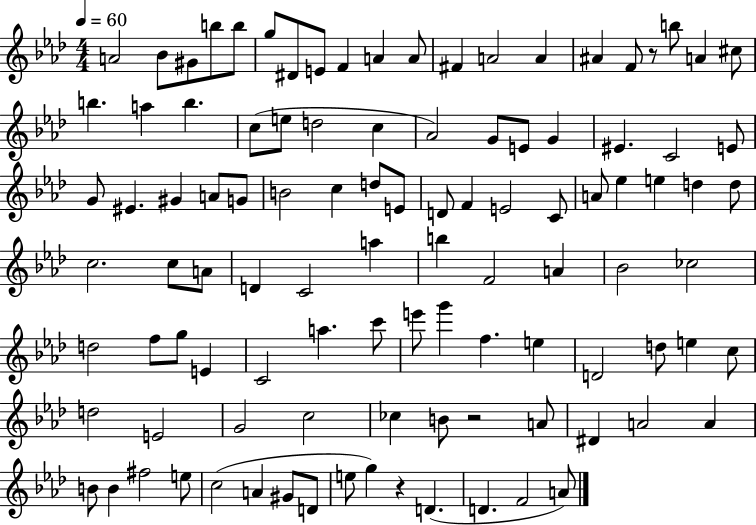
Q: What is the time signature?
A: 4/4